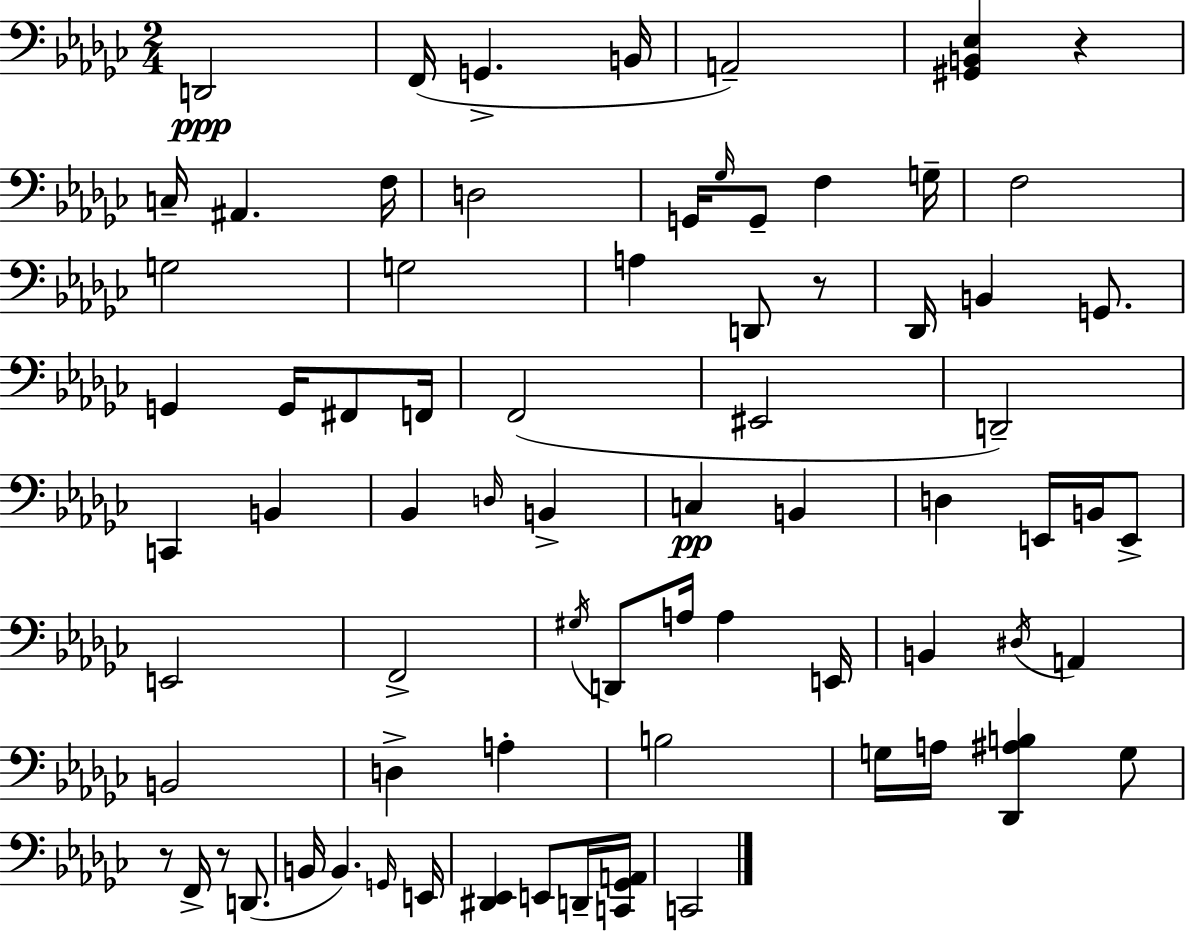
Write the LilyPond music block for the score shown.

{
  \clef bass
  \numericTimeSignature
  \time 2/4
  \key ees \minor
  d,2\ppp | f,16( g,4.-> b,16 | a,2--) | <gis, b, ees>4 r4 | \break c16-- ais,4. f16 | d2 | g,16 \grace { ges16 } g,8-- f4 g16-- | f2 | \break g2 | g2 | a4 d,8 r8 | des,16 b,4 g,8. | \break g,4 g,16 fis,8 f,16 | f,2( | eis,2 | d,2--) | \break c,4 b,4 | bes,4 \grace { d16 } b,4-> | c4\pp b,4 | d4 e,16 b,16 e,8-> | \break e,2 | f,2-> | \acciaccatura { gis16 } d,8 a16 a4 e,16 | b,4 \acciaccatura { dis16 } a,4 | \break b,2 | d4-> a4-. | b2 | g16 a16 <des, ais b>4 g8 | \break r8 f,16-> r8 d,8.( | b,16 b,4.) \grace { g,16 } e,16 | <dis, ees,>4 e,8 d,16-- <c, ges, a,>16 | c,2 | \break \bar "|."
}